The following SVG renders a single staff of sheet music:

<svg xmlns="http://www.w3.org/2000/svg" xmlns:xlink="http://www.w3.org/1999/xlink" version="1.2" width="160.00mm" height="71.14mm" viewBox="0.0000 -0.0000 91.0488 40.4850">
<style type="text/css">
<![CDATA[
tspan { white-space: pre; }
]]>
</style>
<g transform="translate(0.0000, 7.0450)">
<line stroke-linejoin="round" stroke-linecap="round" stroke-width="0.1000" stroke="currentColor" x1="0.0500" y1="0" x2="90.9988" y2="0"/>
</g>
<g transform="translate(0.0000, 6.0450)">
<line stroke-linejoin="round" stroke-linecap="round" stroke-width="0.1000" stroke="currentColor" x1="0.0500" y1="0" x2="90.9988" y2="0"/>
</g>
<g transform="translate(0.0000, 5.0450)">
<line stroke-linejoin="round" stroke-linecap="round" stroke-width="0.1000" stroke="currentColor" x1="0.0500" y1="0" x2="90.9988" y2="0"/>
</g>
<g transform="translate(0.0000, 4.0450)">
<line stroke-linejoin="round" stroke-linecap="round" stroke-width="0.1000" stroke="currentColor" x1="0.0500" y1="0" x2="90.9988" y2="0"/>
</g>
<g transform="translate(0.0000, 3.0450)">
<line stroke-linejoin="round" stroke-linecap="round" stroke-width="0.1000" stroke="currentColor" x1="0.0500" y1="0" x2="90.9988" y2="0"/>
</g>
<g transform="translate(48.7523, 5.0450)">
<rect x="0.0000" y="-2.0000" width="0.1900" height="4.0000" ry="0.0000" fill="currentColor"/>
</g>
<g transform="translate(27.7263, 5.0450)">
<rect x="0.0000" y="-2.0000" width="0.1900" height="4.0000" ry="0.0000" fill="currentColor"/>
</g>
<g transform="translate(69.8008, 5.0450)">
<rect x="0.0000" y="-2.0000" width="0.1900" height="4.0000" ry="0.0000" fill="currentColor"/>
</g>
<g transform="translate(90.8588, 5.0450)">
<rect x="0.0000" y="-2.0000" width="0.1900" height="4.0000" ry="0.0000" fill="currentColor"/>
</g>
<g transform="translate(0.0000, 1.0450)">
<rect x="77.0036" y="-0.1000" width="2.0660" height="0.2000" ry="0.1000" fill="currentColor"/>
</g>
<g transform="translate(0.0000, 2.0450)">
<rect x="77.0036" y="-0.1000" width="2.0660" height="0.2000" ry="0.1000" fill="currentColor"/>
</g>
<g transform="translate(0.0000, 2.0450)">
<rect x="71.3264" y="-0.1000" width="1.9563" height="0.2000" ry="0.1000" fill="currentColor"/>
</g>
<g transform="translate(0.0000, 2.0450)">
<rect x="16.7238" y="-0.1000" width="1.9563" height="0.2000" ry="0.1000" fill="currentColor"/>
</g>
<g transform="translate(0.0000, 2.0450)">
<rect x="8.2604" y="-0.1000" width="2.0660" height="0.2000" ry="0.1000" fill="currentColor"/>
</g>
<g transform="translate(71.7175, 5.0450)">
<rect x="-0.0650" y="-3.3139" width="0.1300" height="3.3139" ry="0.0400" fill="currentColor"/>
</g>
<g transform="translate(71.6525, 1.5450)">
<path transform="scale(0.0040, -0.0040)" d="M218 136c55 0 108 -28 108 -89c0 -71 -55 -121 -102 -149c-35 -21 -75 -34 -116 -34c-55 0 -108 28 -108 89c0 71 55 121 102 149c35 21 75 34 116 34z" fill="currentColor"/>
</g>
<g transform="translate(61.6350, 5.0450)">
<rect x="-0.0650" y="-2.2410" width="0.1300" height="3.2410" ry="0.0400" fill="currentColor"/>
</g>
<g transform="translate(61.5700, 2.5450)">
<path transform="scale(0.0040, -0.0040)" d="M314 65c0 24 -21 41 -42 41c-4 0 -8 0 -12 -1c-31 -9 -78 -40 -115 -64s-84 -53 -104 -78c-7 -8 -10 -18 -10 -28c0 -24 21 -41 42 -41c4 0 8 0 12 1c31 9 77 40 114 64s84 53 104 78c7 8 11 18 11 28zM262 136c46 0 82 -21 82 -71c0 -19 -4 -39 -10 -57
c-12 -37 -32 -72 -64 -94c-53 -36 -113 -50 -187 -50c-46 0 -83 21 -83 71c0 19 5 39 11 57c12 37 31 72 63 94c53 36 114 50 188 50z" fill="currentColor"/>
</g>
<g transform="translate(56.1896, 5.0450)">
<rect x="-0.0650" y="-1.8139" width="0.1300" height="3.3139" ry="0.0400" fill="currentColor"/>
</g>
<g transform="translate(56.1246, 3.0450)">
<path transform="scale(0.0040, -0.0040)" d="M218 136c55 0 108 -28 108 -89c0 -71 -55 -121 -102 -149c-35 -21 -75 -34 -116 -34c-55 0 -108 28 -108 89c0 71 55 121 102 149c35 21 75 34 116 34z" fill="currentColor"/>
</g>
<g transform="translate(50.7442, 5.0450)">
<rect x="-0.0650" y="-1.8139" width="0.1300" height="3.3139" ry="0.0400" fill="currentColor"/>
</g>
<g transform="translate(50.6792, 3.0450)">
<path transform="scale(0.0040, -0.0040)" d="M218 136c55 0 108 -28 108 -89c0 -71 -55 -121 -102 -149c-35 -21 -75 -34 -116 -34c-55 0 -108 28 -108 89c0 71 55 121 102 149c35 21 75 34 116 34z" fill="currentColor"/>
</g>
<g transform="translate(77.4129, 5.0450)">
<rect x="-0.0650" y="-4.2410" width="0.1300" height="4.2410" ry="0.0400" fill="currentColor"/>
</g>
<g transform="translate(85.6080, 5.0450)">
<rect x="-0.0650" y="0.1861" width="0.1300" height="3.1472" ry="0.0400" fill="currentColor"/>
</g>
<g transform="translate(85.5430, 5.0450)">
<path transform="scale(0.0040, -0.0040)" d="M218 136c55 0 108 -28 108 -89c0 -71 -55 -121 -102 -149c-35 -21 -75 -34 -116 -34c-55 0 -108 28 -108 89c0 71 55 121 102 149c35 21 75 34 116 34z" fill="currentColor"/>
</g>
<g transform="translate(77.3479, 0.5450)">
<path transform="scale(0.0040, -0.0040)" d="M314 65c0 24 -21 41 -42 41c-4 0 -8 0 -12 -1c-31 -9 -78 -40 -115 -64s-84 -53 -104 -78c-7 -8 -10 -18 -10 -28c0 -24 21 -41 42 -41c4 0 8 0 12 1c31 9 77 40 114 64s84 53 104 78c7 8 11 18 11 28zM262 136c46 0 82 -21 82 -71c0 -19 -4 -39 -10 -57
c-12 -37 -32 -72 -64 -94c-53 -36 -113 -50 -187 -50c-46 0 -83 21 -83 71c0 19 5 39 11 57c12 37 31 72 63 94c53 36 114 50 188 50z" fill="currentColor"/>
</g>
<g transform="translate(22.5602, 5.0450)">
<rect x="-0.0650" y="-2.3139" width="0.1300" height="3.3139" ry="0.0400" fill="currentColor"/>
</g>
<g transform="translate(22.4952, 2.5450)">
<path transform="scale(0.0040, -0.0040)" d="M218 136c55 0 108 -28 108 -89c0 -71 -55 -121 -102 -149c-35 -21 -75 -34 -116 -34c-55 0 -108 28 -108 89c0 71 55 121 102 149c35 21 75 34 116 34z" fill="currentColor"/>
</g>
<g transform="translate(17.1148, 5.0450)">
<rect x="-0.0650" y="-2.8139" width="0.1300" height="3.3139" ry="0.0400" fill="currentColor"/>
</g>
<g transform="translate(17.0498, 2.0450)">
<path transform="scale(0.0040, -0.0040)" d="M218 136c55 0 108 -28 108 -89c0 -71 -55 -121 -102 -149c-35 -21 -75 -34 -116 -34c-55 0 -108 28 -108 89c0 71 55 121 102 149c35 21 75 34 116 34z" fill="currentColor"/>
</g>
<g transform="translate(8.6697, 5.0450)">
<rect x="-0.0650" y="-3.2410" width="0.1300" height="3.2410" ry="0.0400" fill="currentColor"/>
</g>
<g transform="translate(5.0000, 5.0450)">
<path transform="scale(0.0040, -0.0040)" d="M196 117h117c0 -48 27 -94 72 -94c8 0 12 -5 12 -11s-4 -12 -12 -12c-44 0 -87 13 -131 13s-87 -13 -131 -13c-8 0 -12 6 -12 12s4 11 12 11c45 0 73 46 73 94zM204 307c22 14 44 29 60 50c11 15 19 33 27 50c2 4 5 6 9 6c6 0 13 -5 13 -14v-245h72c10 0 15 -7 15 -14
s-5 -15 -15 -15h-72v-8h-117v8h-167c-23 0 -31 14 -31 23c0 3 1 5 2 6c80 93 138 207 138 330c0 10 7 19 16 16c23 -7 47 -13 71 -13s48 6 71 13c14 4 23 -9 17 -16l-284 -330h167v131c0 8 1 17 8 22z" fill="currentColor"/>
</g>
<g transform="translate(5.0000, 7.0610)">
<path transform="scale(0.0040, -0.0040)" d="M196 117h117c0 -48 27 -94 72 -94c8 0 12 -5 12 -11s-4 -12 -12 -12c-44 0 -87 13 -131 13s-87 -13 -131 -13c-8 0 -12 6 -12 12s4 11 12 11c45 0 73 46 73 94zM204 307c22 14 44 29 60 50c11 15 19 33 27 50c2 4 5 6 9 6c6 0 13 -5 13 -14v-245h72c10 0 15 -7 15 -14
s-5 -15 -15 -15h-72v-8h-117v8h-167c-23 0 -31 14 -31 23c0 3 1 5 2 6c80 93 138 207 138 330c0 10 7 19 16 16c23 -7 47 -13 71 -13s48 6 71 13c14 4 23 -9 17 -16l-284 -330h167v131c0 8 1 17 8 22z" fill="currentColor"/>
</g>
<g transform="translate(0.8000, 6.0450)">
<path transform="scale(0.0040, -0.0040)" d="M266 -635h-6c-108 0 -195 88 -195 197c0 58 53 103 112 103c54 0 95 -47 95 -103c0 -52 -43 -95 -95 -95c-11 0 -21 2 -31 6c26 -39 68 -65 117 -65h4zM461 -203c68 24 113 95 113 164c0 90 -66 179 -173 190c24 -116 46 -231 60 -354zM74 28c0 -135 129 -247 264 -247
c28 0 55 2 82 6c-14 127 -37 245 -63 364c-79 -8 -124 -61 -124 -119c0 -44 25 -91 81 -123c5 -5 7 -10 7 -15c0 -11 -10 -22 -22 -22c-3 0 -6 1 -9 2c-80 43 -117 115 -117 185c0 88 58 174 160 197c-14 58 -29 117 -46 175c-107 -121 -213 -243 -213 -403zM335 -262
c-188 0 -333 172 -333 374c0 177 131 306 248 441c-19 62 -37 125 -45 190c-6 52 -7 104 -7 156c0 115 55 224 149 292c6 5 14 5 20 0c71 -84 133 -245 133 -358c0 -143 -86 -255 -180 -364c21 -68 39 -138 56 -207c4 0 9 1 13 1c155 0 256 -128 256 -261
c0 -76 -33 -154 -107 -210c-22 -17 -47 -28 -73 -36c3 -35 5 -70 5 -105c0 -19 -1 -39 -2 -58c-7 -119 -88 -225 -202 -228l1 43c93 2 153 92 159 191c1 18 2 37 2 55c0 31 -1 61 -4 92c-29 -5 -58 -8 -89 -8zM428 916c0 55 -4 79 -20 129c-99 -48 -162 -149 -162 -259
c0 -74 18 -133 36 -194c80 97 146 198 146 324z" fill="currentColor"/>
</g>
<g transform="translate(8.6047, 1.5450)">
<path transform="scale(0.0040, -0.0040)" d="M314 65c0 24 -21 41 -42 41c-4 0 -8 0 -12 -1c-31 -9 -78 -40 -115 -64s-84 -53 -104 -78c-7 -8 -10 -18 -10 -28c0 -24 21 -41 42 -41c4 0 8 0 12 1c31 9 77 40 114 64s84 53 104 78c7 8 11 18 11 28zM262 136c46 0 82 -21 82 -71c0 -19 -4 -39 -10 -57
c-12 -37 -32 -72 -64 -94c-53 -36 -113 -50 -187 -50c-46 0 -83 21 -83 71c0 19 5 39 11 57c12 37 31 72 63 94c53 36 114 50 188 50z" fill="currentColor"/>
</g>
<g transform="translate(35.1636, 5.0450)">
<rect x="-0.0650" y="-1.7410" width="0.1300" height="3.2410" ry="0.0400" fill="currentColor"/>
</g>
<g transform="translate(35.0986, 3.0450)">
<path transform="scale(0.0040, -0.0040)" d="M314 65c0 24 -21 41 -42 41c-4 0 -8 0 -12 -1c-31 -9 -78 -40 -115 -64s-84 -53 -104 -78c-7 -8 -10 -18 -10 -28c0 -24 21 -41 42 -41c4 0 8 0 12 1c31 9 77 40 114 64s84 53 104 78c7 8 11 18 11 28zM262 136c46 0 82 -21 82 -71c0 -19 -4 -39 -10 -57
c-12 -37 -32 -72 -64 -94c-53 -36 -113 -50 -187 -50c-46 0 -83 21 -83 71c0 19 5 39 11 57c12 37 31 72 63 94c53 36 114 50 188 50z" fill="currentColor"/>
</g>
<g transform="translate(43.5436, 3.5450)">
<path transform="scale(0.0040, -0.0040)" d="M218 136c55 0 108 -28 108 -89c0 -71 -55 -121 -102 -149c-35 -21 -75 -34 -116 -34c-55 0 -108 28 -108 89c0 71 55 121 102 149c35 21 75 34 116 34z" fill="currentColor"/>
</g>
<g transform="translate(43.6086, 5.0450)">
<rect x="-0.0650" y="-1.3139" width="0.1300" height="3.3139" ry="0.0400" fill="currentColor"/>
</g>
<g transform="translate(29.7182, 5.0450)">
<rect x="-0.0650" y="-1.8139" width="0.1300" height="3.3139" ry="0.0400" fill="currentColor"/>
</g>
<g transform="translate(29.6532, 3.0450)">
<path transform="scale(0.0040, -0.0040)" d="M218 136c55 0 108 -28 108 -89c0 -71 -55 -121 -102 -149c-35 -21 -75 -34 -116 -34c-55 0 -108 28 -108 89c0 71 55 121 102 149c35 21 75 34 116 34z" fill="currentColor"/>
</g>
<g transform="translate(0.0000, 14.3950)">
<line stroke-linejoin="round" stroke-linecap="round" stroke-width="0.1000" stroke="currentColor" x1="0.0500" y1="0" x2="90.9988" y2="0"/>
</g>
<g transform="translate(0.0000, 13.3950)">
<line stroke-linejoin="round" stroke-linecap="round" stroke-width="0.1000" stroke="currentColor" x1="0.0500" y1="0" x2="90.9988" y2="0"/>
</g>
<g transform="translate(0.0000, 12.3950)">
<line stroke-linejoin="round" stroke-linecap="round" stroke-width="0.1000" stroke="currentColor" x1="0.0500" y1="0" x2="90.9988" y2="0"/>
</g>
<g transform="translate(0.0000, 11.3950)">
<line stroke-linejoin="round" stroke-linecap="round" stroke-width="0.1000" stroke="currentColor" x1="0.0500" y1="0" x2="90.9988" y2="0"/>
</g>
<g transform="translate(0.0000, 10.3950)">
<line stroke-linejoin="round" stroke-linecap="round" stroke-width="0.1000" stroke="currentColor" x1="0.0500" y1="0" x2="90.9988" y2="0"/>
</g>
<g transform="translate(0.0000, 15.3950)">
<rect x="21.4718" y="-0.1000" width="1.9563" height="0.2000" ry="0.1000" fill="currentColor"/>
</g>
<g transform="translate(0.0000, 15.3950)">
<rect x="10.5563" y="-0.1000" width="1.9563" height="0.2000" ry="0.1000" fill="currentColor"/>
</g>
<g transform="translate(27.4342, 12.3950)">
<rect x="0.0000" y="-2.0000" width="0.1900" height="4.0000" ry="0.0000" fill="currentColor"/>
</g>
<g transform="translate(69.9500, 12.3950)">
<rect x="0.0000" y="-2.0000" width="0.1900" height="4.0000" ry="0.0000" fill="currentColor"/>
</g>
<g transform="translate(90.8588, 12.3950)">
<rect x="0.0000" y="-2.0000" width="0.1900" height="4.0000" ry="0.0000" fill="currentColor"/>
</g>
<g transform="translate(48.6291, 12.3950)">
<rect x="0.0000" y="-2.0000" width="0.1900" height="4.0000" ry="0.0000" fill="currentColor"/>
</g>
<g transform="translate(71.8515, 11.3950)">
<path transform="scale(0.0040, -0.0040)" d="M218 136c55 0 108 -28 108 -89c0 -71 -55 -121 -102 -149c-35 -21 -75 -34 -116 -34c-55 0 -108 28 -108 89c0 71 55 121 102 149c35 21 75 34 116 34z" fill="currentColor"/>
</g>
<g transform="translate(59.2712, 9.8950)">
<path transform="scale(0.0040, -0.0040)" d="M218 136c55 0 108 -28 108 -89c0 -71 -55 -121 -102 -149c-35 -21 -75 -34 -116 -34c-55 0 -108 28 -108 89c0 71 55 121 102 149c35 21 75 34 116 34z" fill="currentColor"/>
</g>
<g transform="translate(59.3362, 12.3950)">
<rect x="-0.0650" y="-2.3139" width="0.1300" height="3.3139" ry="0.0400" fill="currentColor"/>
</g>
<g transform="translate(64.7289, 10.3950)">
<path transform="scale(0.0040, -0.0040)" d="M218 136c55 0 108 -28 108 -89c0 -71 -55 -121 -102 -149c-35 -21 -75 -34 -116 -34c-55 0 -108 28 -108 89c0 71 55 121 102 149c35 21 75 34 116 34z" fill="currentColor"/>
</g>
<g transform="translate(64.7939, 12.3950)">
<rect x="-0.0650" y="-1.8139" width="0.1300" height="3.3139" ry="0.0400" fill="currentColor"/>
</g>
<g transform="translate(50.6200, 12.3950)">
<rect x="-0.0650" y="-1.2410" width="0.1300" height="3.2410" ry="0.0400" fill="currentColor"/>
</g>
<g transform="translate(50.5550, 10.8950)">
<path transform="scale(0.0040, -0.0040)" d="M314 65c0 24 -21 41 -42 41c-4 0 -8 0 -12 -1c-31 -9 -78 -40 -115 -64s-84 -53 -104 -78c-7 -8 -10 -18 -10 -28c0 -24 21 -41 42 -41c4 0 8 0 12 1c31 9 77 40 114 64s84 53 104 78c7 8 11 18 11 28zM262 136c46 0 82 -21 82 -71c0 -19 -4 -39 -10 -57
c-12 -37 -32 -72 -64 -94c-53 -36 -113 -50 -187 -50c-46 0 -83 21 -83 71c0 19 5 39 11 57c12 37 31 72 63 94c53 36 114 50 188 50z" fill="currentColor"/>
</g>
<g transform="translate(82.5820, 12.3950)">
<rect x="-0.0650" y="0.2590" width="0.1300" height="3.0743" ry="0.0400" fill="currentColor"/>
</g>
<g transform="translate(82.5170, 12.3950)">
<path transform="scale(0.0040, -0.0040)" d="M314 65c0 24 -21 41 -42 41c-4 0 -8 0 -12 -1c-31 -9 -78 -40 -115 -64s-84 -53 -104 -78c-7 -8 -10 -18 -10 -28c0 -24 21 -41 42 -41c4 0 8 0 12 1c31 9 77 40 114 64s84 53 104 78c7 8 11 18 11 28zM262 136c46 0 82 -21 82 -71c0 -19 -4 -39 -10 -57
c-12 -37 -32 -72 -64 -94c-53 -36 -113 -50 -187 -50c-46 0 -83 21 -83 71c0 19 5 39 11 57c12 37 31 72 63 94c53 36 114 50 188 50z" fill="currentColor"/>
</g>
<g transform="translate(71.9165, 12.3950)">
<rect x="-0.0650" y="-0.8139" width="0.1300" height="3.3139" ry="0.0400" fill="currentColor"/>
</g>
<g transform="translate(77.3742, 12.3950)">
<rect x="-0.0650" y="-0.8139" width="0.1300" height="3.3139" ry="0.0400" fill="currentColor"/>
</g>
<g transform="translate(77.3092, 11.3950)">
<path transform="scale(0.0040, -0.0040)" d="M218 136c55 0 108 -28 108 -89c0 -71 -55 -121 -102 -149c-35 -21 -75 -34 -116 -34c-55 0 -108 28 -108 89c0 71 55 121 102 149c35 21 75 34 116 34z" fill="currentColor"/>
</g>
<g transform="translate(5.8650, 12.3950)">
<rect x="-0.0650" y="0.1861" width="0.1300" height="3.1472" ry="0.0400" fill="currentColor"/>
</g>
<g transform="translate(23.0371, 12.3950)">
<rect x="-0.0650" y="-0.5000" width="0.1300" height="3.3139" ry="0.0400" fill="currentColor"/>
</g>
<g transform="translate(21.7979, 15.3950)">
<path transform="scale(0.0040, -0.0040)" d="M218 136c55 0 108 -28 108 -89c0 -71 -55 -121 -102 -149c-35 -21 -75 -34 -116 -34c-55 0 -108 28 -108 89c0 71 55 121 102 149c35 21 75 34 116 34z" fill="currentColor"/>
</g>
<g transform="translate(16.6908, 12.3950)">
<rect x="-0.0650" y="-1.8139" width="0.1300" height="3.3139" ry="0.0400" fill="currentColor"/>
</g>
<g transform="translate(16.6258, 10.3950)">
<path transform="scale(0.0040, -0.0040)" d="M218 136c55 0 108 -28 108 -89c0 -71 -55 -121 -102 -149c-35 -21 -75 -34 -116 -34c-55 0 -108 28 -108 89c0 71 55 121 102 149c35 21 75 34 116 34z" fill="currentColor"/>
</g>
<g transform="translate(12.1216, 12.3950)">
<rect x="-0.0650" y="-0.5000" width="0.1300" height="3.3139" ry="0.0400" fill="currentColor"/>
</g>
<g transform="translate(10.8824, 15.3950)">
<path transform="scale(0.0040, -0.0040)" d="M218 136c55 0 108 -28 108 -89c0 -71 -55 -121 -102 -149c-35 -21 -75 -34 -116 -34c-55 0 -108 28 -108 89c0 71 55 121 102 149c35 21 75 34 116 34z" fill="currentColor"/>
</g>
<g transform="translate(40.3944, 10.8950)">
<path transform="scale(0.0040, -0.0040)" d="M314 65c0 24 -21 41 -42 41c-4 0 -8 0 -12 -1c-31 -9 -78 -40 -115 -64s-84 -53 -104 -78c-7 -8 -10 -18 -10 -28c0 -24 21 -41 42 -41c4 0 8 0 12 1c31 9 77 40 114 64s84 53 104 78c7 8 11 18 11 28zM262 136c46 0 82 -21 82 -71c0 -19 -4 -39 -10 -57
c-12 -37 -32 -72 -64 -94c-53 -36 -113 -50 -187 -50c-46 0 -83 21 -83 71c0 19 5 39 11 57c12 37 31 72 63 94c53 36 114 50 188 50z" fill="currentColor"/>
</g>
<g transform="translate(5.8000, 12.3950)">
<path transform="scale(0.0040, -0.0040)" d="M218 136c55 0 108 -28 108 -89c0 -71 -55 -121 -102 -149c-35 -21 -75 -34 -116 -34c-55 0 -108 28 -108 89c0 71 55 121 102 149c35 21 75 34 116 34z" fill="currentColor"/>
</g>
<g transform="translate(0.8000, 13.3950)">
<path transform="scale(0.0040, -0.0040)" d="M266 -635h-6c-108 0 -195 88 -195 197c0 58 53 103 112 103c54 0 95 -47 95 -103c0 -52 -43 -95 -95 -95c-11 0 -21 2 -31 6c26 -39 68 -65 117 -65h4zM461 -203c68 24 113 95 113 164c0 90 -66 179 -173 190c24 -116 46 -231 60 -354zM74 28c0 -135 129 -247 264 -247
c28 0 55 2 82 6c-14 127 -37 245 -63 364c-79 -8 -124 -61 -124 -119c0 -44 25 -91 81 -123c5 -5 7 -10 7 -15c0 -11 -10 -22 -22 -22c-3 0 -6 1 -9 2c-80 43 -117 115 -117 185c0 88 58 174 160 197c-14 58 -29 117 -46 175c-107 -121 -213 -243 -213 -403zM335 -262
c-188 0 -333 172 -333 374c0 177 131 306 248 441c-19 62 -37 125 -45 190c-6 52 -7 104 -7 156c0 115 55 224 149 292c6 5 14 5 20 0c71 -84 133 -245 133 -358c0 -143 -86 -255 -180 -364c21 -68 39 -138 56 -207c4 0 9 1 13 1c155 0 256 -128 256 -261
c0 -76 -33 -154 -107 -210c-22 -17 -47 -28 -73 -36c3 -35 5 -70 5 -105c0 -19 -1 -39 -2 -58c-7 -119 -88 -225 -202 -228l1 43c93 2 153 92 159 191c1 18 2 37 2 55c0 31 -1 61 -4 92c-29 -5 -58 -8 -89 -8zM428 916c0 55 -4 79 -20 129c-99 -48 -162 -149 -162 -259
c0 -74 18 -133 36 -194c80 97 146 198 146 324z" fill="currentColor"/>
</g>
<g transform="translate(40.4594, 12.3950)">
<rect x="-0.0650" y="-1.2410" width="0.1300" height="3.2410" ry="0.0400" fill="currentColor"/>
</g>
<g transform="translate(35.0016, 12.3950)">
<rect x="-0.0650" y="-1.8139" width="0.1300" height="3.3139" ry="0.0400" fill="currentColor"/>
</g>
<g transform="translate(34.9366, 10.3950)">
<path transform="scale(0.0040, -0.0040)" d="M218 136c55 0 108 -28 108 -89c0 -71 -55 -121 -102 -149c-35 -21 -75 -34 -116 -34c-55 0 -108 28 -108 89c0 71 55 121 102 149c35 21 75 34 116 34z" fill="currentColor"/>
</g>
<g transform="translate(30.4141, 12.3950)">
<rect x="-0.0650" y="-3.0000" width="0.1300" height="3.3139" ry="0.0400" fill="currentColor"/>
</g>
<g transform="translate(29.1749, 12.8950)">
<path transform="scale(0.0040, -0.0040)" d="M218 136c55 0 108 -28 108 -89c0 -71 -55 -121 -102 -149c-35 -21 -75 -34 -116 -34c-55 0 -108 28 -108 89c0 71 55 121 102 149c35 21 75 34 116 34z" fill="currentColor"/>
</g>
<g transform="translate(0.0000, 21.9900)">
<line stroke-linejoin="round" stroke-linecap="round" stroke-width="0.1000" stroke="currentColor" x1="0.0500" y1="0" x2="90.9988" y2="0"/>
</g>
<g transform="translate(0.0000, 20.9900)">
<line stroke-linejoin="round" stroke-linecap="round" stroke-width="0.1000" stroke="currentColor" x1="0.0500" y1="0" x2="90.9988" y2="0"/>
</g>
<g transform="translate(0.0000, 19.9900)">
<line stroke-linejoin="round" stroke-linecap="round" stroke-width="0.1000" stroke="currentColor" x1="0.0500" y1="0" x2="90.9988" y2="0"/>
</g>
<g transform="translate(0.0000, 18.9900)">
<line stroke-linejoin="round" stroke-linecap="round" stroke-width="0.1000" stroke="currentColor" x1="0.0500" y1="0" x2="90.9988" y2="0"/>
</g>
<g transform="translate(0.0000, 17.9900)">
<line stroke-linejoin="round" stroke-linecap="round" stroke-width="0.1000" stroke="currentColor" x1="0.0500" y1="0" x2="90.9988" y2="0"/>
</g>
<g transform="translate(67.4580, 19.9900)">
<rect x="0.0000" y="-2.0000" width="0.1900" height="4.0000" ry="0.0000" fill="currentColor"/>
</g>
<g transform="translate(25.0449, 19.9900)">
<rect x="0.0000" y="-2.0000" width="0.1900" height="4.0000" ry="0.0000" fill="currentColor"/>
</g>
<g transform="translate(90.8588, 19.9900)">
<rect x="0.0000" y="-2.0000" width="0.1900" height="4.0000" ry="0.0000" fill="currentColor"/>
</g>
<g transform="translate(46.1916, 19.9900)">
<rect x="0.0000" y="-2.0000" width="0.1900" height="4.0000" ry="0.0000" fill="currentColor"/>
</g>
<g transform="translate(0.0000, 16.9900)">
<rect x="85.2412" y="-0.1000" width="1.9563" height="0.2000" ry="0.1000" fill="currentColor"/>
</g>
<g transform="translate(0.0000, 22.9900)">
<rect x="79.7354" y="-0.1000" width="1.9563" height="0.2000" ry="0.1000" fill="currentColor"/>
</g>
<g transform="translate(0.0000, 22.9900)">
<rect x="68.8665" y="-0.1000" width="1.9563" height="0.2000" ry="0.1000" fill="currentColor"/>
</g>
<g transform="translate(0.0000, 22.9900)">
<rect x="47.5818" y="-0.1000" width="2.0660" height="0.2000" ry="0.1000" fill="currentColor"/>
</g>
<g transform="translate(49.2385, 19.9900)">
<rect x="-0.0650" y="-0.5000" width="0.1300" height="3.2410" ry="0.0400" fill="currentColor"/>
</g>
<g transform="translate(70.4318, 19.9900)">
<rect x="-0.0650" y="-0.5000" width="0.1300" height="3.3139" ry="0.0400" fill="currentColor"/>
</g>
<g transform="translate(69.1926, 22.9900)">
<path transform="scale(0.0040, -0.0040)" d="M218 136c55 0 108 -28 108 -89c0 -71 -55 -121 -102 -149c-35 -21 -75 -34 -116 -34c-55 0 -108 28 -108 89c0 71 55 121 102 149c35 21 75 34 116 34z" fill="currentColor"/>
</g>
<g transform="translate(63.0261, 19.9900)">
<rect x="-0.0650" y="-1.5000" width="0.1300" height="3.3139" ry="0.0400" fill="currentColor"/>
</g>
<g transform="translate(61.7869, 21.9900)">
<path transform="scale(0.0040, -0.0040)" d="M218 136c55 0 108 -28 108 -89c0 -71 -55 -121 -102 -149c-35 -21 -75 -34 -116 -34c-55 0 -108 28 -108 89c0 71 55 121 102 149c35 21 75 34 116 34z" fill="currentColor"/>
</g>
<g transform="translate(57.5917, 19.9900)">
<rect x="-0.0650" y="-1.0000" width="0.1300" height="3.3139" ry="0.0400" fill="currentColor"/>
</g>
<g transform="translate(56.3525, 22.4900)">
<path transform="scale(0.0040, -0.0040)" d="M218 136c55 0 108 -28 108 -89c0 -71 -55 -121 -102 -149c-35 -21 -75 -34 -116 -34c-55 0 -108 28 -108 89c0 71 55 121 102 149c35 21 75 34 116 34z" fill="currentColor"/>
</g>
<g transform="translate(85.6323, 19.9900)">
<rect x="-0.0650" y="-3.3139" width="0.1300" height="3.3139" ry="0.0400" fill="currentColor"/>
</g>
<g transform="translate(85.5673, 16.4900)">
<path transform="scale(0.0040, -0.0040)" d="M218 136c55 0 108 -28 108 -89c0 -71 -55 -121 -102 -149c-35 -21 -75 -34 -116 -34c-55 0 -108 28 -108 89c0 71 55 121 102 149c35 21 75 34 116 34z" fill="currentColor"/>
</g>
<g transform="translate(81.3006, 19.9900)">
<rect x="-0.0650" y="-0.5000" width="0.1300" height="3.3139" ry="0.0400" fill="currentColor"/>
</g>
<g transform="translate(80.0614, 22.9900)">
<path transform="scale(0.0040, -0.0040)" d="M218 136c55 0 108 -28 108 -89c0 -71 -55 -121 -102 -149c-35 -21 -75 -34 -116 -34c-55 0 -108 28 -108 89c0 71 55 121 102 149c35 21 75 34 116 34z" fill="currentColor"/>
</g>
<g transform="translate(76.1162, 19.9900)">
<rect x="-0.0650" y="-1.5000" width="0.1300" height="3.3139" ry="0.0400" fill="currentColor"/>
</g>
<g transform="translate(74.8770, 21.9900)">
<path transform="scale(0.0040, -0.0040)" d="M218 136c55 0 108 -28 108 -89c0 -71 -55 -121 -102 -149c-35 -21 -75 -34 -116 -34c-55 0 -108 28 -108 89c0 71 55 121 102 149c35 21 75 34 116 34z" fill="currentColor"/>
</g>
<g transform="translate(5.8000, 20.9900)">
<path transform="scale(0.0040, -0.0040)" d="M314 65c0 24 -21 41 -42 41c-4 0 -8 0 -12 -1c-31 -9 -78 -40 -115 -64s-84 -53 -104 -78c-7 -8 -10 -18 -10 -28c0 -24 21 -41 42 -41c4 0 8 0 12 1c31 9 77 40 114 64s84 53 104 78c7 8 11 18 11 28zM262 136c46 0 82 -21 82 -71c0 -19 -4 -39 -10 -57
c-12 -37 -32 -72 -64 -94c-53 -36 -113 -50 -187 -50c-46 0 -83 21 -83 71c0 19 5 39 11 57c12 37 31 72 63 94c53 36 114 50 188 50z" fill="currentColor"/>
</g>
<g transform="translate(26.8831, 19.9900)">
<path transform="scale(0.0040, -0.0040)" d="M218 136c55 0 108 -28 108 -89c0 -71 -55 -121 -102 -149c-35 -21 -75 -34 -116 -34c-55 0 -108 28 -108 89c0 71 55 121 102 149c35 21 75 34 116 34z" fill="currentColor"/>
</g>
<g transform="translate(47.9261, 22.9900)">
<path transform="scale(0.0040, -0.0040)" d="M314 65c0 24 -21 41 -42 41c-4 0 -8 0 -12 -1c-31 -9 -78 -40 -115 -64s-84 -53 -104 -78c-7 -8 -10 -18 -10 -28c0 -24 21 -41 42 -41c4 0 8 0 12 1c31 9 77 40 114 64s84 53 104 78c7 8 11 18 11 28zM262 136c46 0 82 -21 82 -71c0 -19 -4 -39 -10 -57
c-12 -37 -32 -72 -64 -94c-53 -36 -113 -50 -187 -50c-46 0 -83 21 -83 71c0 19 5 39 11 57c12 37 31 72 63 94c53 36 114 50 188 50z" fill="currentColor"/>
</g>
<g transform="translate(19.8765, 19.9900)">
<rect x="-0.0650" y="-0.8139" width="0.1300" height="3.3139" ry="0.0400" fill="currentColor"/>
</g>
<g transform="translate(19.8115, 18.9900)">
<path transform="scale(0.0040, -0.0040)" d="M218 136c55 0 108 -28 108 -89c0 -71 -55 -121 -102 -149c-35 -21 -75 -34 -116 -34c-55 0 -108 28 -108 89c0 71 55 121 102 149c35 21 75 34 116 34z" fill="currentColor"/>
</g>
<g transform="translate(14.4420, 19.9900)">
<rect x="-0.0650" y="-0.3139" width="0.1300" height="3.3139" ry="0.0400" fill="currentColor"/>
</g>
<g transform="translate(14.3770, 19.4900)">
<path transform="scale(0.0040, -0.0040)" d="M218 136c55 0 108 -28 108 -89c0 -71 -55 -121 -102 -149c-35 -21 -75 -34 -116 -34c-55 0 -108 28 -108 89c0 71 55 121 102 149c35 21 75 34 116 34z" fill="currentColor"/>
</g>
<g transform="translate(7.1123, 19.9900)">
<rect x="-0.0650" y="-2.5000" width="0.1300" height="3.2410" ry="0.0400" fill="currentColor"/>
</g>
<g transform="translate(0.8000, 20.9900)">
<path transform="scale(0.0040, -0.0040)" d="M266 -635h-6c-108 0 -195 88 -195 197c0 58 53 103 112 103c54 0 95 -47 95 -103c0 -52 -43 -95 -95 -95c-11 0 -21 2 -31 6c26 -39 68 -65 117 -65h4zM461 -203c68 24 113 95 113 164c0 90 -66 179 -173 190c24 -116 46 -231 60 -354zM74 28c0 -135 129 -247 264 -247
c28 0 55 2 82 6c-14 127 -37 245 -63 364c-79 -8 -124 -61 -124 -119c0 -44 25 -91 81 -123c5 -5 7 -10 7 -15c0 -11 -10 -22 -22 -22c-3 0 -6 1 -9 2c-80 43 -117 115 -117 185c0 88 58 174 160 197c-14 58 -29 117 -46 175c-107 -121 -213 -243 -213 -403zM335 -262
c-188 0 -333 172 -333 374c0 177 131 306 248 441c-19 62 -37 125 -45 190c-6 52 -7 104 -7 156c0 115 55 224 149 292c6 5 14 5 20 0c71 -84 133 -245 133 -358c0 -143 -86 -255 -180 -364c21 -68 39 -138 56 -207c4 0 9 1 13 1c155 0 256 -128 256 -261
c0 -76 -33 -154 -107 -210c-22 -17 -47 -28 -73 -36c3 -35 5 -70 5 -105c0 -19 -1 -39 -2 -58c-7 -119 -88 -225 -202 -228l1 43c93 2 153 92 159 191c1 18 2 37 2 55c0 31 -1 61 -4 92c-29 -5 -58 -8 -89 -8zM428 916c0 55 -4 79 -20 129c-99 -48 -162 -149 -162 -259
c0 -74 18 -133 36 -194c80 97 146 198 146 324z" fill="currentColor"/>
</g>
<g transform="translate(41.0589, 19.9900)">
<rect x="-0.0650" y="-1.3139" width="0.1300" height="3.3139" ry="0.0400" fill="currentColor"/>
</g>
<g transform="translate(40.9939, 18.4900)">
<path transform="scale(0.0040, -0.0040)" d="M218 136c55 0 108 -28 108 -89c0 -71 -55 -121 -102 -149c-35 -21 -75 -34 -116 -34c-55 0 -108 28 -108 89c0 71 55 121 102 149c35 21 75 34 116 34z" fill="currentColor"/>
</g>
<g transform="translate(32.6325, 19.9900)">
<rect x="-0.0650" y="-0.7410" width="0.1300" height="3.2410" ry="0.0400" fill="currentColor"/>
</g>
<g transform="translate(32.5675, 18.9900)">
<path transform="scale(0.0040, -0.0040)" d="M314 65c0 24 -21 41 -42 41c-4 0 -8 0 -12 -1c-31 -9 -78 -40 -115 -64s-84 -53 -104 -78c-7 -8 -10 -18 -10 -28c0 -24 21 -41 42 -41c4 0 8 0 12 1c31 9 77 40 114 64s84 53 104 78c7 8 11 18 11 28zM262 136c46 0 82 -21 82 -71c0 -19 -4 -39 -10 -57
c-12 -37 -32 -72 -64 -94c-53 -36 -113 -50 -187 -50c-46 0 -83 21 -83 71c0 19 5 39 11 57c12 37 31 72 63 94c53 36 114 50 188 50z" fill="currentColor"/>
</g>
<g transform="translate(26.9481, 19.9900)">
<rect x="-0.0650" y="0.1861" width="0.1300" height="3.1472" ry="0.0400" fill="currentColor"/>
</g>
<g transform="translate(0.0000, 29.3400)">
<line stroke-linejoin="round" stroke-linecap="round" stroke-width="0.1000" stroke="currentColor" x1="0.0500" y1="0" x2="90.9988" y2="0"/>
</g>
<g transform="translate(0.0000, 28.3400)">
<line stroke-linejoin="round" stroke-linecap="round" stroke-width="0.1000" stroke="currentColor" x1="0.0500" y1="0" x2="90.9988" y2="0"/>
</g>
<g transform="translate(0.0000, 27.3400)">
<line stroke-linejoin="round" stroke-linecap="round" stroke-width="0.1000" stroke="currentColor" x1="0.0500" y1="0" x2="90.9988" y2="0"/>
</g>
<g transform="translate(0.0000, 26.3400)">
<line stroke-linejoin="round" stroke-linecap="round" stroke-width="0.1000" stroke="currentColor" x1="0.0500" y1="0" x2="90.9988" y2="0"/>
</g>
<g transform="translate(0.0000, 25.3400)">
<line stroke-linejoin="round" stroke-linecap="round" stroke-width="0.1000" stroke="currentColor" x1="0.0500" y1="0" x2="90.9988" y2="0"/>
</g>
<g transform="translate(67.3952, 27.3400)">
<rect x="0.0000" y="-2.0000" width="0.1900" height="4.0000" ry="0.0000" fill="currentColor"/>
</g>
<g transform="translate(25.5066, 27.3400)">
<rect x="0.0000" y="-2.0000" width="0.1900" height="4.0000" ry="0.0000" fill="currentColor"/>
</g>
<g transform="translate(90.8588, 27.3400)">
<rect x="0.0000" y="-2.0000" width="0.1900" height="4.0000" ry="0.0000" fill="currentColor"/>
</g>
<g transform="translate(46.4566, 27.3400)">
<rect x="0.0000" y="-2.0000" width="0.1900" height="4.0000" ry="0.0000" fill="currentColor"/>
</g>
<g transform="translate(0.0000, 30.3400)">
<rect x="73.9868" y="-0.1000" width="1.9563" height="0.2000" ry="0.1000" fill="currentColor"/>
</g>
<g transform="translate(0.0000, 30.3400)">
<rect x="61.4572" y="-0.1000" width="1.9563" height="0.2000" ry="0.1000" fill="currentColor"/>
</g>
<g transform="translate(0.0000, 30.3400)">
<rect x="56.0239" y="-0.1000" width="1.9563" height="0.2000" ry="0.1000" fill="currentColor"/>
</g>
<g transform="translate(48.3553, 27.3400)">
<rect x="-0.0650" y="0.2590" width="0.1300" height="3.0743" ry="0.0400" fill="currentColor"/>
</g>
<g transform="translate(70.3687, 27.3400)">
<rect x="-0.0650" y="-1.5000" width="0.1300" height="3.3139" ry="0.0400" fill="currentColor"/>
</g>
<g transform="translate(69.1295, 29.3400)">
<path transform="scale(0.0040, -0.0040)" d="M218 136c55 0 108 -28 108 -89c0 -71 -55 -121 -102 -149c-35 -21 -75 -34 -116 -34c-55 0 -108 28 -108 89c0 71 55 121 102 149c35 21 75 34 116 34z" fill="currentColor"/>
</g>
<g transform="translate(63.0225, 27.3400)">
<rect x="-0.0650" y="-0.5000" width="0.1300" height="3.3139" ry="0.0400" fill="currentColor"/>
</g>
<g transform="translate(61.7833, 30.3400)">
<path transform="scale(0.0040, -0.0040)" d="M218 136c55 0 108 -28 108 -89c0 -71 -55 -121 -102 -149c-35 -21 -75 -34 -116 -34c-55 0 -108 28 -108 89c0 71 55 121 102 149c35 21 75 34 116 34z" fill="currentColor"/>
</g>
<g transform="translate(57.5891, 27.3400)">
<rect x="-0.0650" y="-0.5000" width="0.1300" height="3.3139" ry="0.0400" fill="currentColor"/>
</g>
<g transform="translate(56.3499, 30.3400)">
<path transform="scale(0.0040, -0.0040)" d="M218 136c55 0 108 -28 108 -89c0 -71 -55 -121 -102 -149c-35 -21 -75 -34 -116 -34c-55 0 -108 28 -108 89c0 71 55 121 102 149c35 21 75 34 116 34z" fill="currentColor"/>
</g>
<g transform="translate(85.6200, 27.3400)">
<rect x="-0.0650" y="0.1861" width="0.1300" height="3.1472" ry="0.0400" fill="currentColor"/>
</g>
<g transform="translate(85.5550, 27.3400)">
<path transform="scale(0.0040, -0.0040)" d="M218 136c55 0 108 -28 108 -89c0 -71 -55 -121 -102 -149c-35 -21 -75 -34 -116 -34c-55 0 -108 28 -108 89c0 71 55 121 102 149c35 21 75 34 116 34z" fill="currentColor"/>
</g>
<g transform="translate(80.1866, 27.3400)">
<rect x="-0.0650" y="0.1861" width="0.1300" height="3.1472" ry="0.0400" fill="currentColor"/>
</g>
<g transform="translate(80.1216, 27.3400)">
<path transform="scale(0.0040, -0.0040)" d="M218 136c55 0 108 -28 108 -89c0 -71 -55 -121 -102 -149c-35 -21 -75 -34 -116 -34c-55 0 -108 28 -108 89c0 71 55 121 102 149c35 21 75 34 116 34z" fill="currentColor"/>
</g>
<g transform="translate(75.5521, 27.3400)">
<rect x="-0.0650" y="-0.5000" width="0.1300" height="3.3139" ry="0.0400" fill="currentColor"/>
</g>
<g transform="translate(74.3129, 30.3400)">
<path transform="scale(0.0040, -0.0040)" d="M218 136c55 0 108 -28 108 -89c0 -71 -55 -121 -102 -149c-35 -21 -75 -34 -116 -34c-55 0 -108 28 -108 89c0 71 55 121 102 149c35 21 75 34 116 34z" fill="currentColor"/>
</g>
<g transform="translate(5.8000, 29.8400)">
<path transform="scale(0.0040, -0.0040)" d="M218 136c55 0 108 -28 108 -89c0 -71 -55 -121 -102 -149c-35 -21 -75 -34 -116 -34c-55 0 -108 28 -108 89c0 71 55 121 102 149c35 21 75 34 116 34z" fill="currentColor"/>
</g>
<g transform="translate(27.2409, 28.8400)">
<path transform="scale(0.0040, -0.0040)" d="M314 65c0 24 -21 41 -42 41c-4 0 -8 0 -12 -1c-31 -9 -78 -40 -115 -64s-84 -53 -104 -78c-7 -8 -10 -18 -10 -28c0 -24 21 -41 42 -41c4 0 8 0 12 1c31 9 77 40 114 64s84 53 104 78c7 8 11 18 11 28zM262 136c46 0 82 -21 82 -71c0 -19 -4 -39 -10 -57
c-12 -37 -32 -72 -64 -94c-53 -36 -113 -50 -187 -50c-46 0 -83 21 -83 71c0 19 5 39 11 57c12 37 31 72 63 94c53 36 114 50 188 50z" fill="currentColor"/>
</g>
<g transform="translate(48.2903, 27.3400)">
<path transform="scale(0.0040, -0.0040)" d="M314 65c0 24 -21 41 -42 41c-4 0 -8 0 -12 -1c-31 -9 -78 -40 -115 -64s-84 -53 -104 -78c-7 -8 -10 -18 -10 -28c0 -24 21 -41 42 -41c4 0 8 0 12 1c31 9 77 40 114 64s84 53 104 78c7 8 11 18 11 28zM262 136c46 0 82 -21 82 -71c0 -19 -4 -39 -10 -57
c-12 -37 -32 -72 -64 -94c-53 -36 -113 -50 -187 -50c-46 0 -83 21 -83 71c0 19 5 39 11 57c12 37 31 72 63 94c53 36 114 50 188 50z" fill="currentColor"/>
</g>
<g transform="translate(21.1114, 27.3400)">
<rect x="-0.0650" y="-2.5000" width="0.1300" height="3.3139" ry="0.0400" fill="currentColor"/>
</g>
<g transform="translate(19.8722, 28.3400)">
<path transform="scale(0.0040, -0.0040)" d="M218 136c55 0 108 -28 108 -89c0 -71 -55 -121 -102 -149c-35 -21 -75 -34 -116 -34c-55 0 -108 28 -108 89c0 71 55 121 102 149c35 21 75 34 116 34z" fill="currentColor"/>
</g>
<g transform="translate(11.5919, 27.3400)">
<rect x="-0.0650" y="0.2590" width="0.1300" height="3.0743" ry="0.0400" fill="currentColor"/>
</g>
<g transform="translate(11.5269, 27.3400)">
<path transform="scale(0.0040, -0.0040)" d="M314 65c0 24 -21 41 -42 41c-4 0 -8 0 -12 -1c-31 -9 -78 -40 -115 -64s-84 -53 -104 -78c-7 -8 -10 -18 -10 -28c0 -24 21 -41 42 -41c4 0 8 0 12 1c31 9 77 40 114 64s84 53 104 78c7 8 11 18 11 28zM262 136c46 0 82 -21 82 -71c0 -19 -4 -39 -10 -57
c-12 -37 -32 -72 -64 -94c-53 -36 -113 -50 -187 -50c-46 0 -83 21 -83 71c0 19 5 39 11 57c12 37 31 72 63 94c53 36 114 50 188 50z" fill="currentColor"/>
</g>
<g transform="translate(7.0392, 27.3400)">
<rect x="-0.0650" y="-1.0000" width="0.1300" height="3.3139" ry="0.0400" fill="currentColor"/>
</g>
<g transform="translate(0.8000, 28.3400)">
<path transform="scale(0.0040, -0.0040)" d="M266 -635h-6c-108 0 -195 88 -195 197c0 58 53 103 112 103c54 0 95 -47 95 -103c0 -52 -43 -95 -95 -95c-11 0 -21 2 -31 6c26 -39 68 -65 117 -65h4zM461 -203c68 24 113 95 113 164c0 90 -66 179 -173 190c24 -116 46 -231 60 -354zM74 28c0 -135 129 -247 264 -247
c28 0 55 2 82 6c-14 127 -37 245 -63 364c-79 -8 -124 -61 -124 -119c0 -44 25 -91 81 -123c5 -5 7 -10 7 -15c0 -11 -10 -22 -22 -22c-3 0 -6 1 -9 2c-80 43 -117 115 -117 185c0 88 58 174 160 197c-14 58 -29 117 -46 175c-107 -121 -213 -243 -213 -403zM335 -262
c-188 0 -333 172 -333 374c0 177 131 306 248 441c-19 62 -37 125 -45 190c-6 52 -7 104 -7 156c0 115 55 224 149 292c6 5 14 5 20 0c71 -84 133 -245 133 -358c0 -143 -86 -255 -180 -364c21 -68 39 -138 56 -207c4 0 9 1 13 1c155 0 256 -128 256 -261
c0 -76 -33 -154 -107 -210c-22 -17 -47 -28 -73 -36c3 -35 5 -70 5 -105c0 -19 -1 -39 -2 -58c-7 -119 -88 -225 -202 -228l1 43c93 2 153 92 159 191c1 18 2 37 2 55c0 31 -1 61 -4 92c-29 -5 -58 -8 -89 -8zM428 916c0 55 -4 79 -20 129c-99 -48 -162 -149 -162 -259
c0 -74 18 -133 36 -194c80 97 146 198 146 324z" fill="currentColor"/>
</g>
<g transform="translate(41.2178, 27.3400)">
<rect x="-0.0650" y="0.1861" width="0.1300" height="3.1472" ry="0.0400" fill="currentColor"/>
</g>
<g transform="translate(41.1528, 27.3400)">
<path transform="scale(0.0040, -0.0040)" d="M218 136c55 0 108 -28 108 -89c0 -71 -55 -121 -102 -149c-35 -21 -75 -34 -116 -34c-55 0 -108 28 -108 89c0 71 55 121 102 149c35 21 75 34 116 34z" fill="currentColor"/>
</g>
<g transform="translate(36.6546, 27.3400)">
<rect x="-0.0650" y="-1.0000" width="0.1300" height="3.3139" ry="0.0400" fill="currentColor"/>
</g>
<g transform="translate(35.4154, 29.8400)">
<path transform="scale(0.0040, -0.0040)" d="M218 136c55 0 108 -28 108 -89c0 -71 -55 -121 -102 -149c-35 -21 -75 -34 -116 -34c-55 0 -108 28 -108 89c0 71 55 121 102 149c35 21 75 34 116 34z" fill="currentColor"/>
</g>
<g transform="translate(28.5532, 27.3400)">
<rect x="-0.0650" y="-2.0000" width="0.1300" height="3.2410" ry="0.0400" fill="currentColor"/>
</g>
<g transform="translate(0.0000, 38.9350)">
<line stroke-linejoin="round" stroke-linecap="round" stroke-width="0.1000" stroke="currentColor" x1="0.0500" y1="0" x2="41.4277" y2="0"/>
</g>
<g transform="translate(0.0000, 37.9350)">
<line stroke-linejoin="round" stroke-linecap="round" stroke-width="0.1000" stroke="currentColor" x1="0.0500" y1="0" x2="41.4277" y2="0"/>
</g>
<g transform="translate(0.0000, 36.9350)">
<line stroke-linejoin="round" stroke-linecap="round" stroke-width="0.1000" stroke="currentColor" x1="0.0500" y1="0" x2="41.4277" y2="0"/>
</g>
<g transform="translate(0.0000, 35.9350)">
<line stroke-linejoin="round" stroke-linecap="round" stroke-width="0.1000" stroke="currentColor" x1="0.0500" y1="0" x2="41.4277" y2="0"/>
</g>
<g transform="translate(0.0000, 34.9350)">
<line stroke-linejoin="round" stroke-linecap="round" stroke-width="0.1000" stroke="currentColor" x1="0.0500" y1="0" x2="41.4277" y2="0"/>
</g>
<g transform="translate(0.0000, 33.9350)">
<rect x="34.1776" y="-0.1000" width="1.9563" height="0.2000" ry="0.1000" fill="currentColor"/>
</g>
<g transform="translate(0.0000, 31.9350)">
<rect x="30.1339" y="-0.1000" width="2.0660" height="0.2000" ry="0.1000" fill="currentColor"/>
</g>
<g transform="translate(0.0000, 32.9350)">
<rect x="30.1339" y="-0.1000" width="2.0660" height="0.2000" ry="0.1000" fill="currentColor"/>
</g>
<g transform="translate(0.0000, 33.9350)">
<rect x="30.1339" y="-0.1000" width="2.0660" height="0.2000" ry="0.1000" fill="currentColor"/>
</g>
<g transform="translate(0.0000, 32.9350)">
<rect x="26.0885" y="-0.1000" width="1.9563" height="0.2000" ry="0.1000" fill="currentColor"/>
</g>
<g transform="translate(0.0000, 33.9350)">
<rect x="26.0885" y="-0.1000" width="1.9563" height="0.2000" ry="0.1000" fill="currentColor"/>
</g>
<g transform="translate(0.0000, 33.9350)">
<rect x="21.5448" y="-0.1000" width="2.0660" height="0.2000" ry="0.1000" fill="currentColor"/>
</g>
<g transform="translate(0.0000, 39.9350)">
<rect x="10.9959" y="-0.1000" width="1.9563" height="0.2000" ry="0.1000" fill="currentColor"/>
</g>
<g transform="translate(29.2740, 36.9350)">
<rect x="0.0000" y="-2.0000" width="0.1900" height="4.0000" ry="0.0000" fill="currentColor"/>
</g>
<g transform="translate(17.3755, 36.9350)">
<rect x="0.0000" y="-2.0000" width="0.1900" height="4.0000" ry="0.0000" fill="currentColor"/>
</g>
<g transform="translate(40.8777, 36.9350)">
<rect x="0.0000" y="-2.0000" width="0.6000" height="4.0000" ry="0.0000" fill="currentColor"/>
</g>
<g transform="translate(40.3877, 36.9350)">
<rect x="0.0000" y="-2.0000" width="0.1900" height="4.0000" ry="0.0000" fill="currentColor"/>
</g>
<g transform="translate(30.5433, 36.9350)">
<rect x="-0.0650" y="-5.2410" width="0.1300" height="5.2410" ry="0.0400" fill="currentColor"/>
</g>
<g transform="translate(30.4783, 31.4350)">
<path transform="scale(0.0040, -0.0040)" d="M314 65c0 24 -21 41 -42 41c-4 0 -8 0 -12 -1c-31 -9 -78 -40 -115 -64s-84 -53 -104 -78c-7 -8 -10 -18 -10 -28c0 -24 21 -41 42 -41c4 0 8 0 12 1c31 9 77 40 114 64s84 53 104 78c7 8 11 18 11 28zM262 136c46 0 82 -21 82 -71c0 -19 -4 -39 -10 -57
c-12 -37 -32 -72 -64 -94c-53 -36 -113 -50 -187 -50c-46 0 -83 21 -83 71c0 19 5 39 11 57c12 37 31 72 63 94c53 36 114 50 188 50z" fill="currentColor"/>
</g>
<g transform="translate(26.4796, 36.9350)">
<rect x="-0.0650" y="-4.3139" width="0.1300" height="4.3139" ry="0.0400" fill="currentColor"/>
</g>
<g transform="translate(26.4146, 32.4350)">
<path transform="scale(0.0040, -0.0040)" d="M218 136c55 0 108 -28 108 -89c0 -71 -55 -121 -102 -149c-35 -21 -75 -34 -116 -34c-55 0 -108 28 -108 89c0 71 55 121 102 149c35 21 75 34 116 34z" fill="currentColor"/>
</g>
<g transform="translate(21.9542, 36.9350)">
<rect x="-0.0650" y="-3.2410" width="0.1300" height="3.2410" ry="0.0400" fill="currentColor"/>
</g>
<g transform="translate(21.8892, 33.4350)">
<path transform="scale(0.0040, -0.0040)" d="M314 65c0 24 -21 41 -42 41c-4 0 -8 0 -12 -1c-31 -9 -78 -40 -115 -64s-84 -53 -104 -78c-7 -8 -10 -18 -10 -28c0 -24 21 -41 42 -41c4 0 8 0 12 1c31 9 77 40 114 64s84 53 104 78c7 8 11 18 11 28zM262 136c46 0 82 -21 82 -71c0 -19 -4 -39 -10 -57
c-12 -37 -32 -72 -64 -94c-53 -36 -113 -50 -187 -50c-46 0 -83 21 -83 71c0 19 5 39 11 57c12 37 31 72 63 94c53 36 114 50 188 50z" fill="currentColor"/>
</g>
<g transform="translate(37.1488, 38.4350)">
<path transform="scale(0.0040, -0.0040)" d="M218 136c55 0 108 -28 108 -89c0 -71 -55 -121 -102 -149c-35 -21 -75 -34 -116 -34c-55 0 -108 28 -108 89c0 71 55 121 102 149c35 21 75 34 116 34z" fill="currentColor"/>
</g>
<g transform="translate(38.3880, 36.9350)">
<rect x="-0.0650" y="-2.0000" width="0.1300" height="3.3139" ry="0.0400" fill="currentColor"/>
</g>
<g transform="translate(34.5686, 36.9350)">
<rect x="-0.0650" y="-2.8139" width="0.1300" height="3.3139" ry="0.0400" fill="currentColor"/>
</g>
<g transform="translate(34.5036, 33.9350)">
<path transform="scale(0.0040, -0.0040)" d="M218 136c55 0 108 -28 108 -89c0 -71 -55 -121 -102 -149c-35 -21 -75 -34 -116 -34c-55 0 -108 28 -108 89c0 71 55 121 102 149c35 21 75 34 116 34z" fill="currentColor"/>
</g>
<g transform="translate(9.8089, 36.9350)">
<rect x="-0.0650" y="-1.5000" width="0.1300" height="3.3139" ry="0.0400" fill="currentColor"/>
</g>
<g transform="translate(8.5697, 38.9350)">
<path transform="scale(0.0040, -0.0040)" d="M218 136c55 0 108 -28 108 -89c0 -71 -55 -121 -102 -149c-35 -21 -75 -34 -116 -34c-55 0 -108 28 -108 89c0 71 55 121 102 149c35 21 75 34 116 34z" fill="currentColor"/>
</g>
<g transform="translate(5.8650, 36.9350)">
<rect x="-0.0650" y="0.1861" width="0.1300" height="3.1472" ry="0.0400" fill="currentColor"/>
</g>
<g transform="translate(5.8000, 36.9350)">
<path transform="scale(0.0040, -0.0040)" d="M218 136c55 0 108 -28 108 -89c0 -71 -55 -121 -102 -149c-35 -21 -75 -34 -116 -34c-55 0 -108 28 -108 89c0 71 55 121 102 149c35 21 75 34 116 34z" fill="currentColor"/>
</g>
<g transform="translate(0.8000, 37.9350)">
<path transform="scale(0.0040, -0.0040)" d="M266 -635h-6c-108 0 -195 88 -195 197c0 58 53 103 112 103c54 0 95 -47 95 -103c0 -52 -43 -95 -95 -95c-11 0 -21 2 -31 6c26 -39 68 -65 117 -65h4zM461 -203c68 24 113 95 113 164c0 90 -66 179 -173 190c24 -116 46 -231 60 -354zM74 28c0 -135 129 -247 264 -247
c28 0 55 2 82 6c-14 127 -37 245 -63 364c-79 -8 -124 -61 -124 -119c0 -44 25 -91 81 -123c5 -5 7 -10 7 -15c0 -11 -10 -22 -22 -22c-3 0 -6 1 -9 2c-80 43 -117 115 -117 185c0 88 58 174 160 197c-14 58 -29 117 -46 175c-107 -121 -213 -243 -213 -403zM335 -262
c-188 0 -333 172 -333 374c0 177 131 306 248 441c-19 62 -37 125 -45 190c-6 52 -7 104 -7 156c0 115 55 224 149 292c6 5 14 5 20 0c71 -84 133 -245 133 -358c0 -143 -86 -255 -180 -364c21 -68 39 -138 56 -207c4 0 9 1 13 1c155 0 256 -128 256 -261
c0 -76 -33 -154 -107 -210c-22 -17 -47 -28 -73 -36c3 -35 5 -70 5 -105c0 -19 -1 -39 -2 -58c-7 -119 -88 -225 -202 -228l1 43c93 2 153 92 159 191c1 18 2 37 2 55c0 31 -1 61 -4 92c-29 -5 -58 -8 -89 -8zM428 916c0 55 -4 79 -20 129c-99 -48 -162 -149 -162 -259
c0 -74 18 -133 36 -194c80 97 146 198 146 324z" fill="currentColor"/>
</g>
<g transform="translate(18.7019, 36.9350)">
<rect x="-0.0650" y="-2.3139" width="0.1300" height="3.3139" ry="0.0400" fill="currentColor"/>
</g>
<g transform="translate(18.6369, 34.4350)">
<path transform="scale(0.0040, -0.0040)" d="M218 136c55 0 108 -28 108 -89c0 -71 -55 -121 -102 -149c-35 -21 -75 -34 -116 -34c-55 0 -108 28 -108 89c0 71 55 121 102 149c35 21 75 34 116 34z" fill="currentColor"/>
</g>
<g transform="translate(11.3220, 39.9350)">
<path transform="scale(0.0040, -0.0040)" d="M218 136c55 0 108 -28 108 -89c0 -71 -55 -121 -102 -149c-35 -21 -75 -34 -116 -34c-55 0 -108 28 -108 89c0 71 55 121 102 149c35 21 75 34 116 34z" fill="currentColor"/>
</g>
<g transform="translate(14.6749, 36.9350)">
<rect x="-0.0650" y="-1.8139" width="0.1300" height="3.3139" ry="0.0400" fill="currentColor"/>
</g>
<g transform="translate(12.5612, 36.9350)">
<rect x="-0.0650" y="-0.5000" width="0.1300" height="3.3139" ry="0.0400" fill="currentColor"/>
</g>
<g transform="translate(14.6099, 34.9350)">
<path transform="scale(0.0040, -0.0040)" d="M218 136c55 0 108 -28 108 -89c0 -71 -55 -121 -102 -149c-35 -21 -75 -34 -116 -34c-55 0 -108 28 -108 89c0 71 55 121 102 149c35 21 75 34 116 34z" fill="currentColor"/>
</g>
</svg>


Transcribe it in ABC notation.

X:1
T:
M:4/4
L:1/8
K:C
b4 a2 g2 | f2 f4 e2 | f2 f2 g4 | b2 d'4 B2 |
B2 C2 f2 C2 | A2 f2 e4 | e4 g2 f2 | d2 d2 B4 |
G4 c2 d2 | B2 d4 e2 | C4 D2 E2 | C2 E2 C2 b2 |
D2 B4 G2 | F4 D2 B2 | B4 C2 C2 | E2 C2 B2 B2 |
B2 E2 C2 f2 | g2 b4 d'2 | f'4 a2 F2 |]